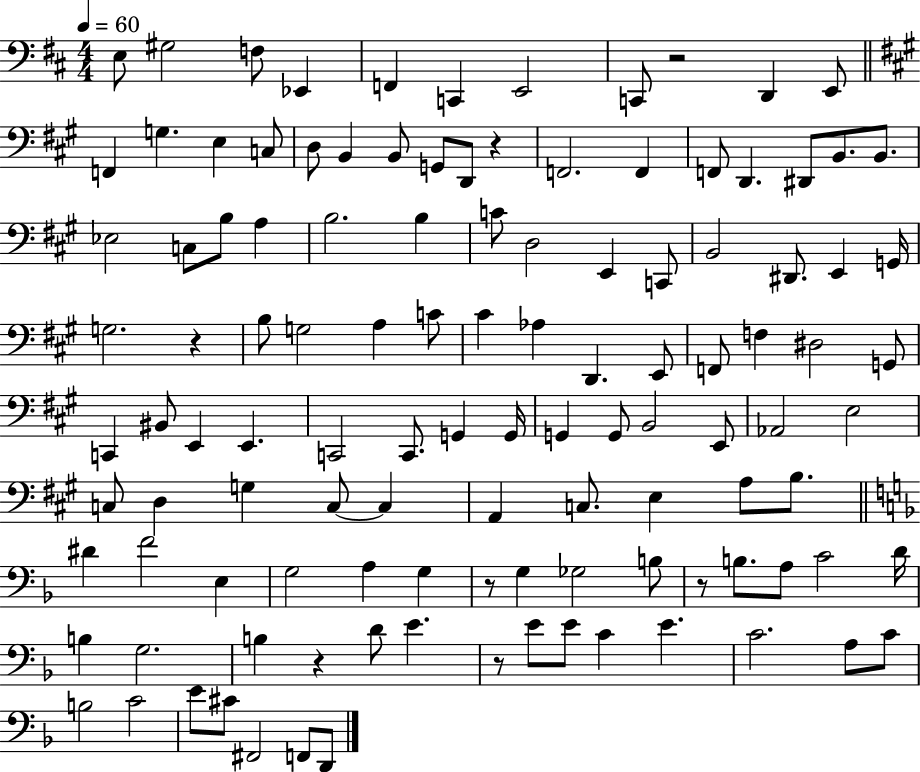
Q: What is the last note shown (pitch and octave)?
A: D2